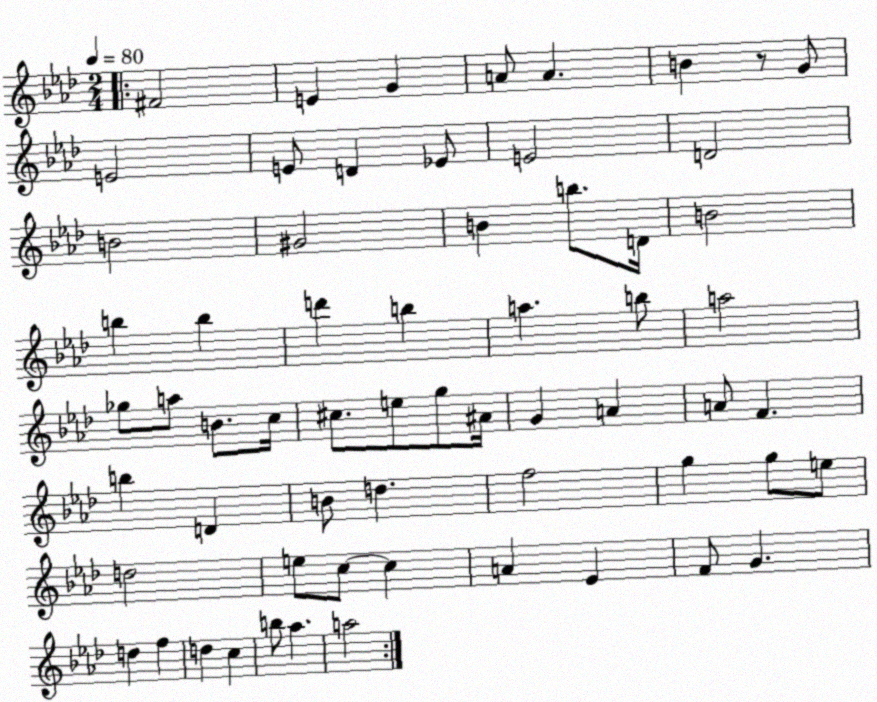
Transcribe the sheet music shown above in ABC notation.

X:1
T:
M:2/4
L:1/8
Q:1/4=80
K:Ab
|: ^F4 | =E2 G2 | =A =A3 | =B2 z G |
=E4 | =E =D2 _E | =E4 | =D4 |
=B4 | ^G4 | =B2 =b3/2 =D/2 | =B4 |
=b2 =b2 | =d'2 =b2 | =a3 =b | =a4 |
_g =a =B3/2 c/2 | ^c3/2 =e g ^A/2 | G2 =A2 | =A F3 |
=b2 =D2 | =B =d3 | f4 | g2 g =e |
=d4 | =e c- c2 | =A2 E2 | F G3 |
=d2 f2 | =d2 c2 | =b a3 | =a4 :|